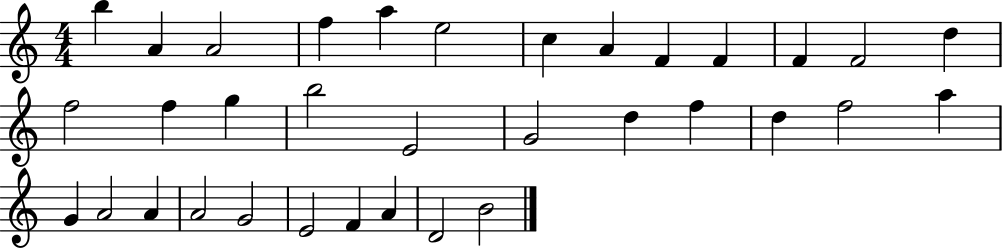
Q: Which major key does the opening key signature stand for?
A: C major